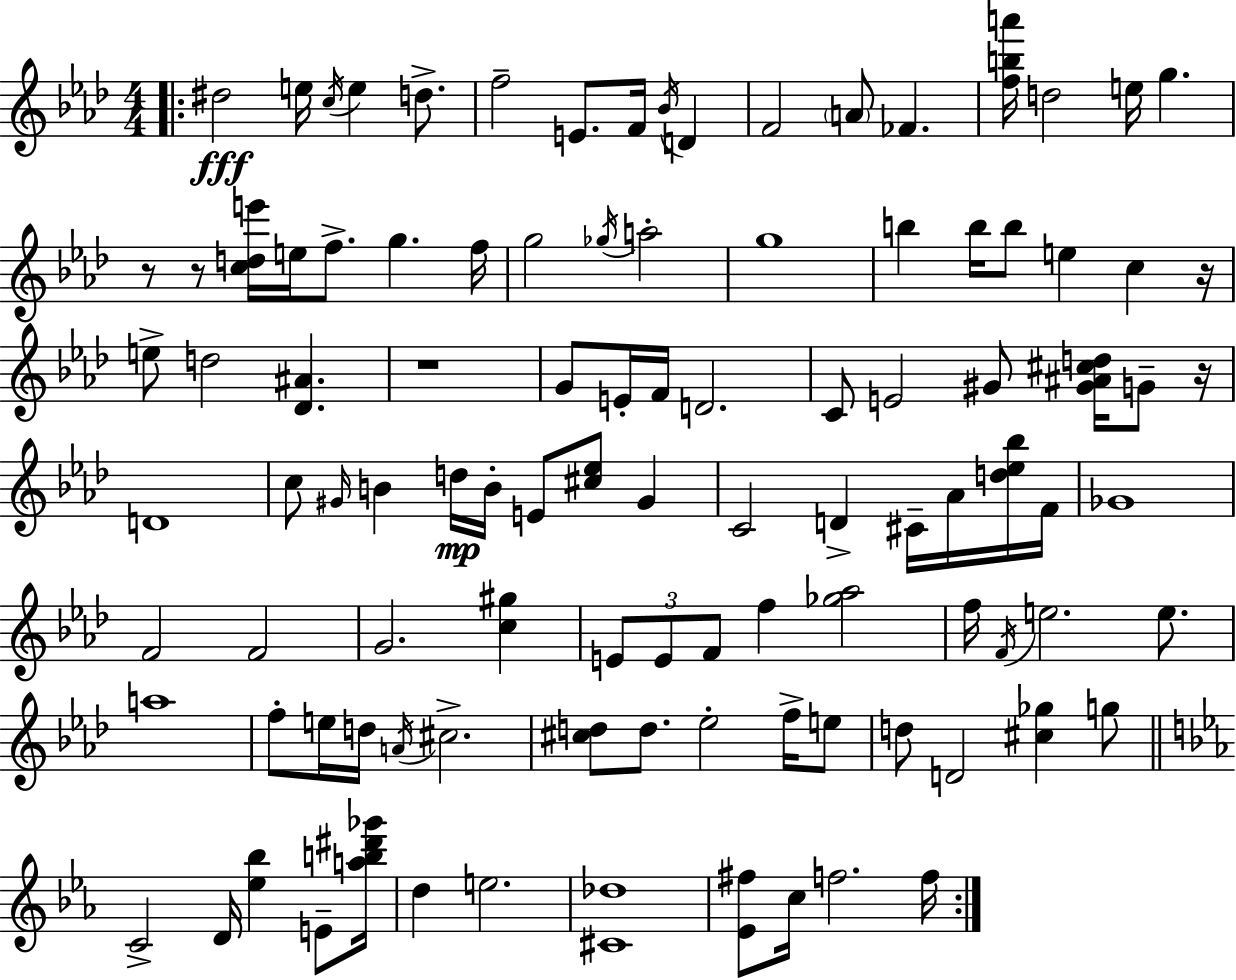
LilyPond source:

{
  \clef treble
  \numericTimeSignature
  \time 4/4
  \key f \minor
  \repeat volta 2 { \bar ".|:" dis''2\fff e''16 \acciaccatura { c''16 } e''4 d''8.-> | f''2-- e'8. f'16 \acciaccatura { bes'16 } d'4 | f'2 \parenthesize a'8 fes'4. | <f'' b'' a'''>16 d''2 e''16 g''4. | \break r8 r8 <c'' d'' e'''>16 e''16 f''8.-> g''4. f''16 | g''2 \acciaccatura { ges''16 } a''2-. | g''1 | b''4 b''16 b''8 e''4 c''4 r16 | \break e''8-> d''2 <des' ais'>4. | r1 | g'8 e'16-. f'16 d'2. | c'8 e'2 gis'8 <gis' ais' cis'' d''>16 g'8-- r16 | \break d'1 | c''8 \grace { gis'16 } b'4 d''16\mp b'16-. e'8 <cis'' ees''>8 gis'4 | c'2 d'4-> cis'16-- aes'16 <d'' ees'' bes''>16 f'16 | ges'1 | \break f'2 f'2 | g'2. <c'' gis''>4 | \tuplet 3/2 { e'8 e'8 f'8 } f''4 <ges'' aes''>2 | f''16 \acciaccatura { f'16 } e''2. e''8. | \break a''1 | f''8-. e''16 d''16 \acciaccatura { a'16 } cis''2.-> | <cis'' d''>8 d''8. ees''2-. f''16-> e''8 | d''8 d'2 <cis'' ges''>4 g''8 | \break \bar "||" \break \key c \minor c'2-> d'16 <ees'' bes''>4 e'8-- <a'' b'' dis''' ges'''>16 | d''4 e''2. | <cis' des''>1 | <ees' fis''>8 c''16 f''2. f''16 | \break }
}